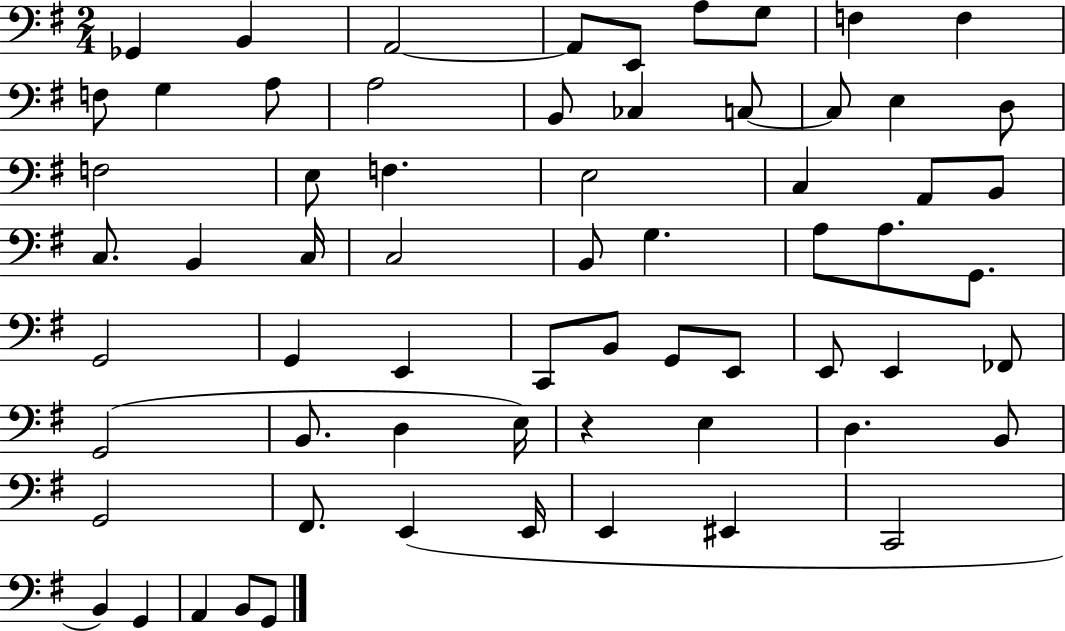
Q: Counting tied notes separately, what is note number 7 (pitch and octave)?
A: G3